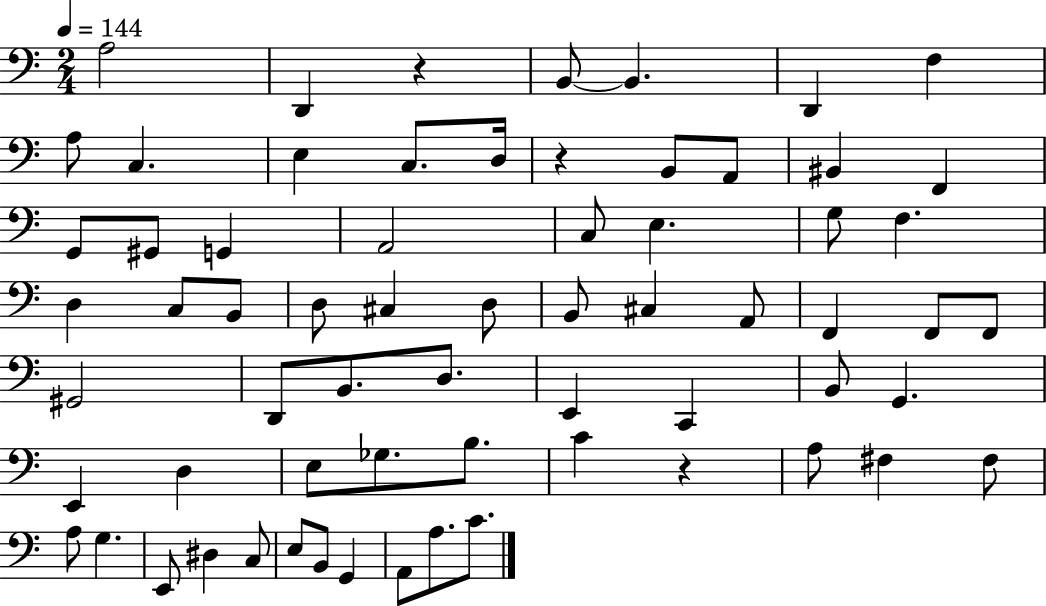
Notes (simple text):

A3/h D2/q R/q B2/e B2/q. D2/q F3/q A3/e C3/q. E3/q C3/e. D3/s R/q B2/e A2/e B#2/q F2/q G2/e G#2/e G2/q A2/h C3/e E3/q. G3/e F3/q. D3/q C3/e B2/e D3/e C#3/q D3/e B2/e C#3/q A2/e F2/q F2/e F2/e G#2/h D2/e B2/e. D3/e. E2/q C2/q B2/e G2/q. E2/q D3/q E3/e Gb3/e. B3/e. C4/q R/q A3/e F#3/q F#3/e A3/e G3/q. E2/e D#3/q C3/e E3/e B2/e G2/q A2/e A3/e. C4/e.